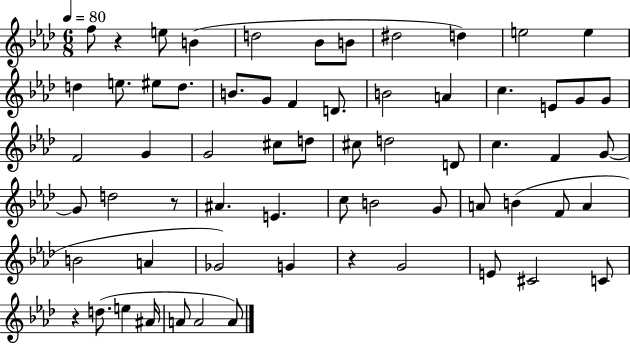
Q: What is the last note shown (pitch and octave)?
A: A4